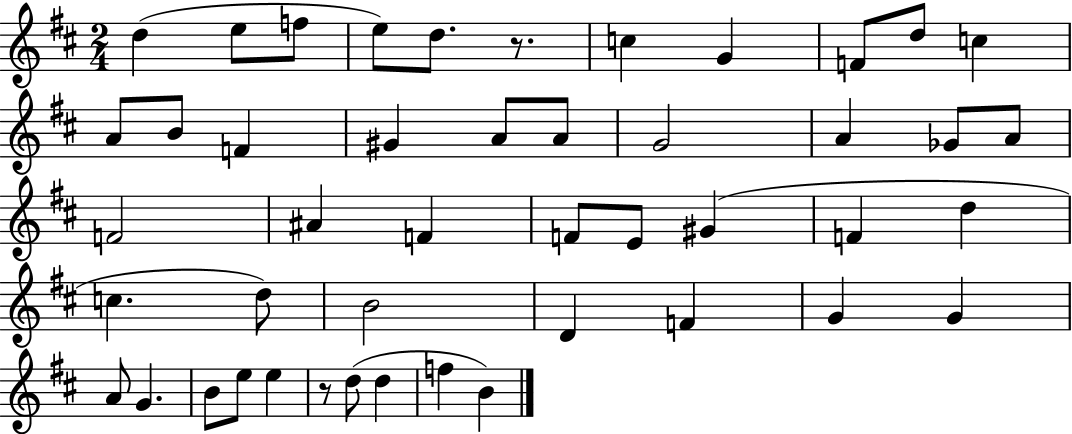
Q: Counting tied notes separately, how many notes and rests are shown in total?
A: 46